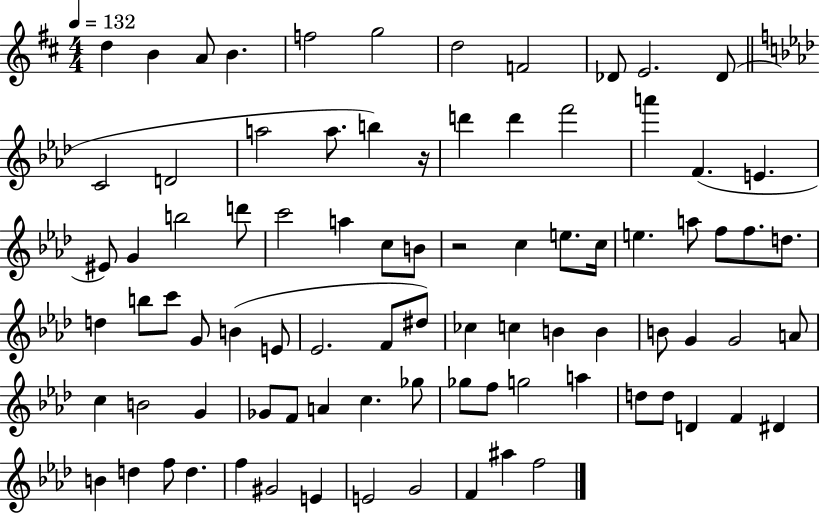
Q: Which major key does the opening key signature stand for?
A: D major